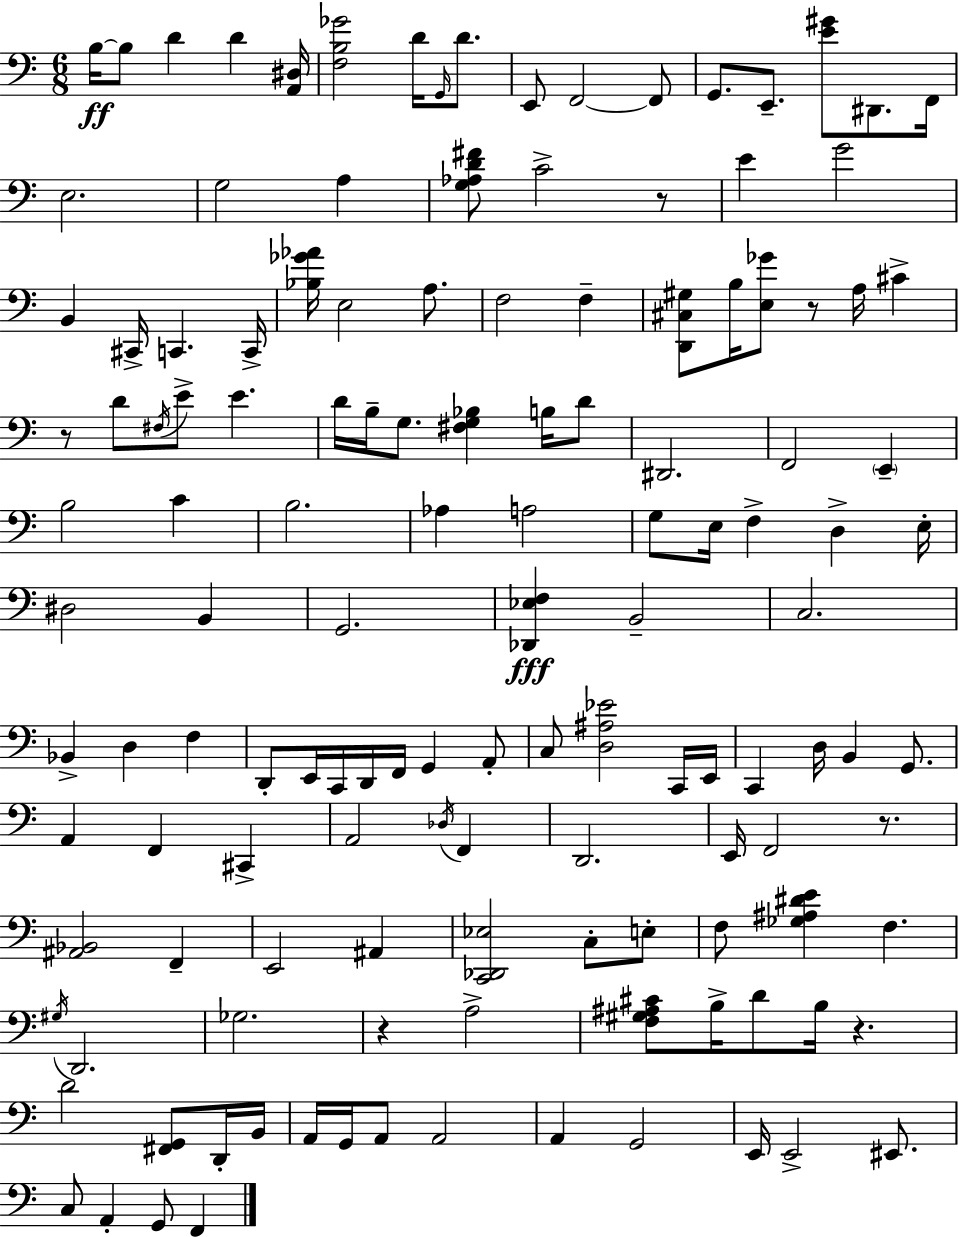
B3/s B3/e D4/q D4/q [A2,D#3]/s [F3,B3,Gb4]/h D4/s {G2/s} D4/e. E2/e F2/h F2/e G2/e. E2/e. [E4,G#4]/e D#2/e. F2/s E3/h. G3/h A3/q [G3,Ab3,D4,F#4]/e C4/h R/e E4/q G4/h B2/q C#2/s C2/q. C2/s [Bb3,Gb4,Ab4]/s E3/h A3/e. F3/h F3/q [D2,C#3,G#3]/e B3/s [E3,Gb4]/e R/e A3/s C#4/q R/e D4/e {F#3/s} E4/e E4/q. D4/s B3/s G3/e. [F#3,G3,Bb3]/q B3/s D4/e D#2/h. F2/h E2/q B3/h C4/q B3/h. Ab3/q A3/h G3/e E3/s F3/q D3/q E3/s D#3/h B2/q G2/h. [Db2,Eb3,F3]/q B2/h C3/h. Bb2/q D3/q F3/q D2/e E2/s C2/s D2/s F2/s G2/q A2/e C3/e [D3,A#3,Eb4]/h C2/s E2/s C2/q D3/s B2/q G2/e. A2/q F2/q C#2/q A2/h {Db3/s} F2/q D2/h. E2/s F2/h R/e. [A#2,Bb2]/h F2/q E2/h A#2/q [C2,Db2,Eb3]/h C3/e E3/e F3/e [Gb3,A#3,D#4,E4]/q F3/q. {G#3/s} D2/h. Gb3/h. R/q A3/h [F3,G#3,A#3,C#4]/e B3/s D4/e B3/s R/q. D4/h [F#2,G2]/e D2/s B2/s A2/s G2/s A2/e A2/h A2/q G2/h E2/s E2/h E#2/e. C3/e A2/q G2/e F2/q